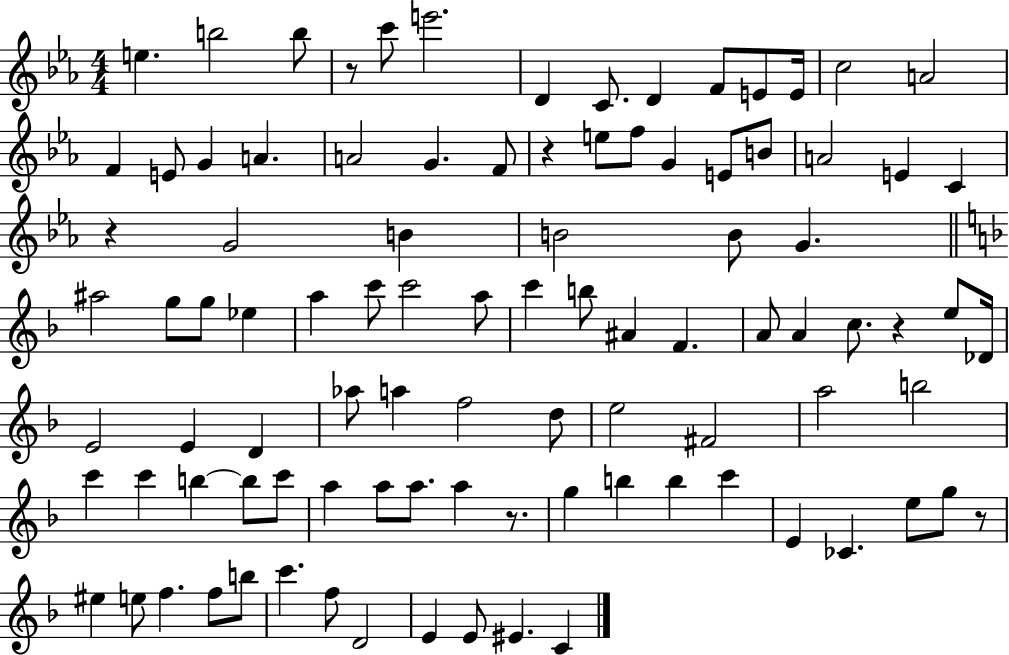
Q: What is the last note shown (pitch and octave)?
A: C4